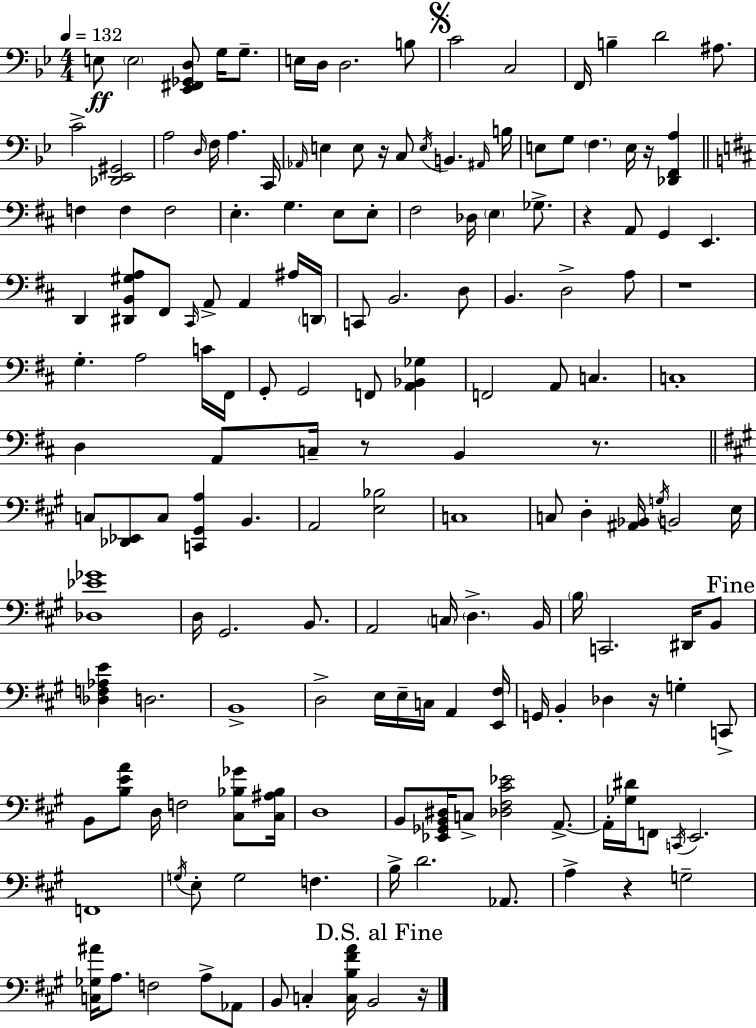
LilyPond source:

{
  \clef bass
  \numericTimeSignature
  \time 4/4
  \key bes \major
  \tempo 4 = 132
  e8\ff \parenthesize e2 <ees, fis, ges, d>8 g16 g8.-- | e16 d16 d2. b8 | \mark \markup { \musicglyph "scripts.segno" } c'2 c2 | f,16 b4-- d'2 ais8. | \break c'2-> <des, ees, gis,>2 | a2 \grace { d16 } f16 a4. c,16 | \grace { aes,16 } e4 e8 r16 c8 \acciaccatura { e16 } b,4. \grace { ais,16 } b16 | e8 g8 \parenthesize f4. e16 r16 <des, f, a>4 | \break \bar "||" \break \key d \major f4 f4 f2 | e4.-. g4. e8 e8-. | fis2 des16 \parenthesize e4 ges8.-> | r4 a,8 g,4 e,4. | \break d,4 <dis, b, gis a>8 fis,8 \grace { cis,16 } a,8-> a,4 ais16 \parenthesize d,16 | c,8 b,2. d8 | b,4. d2-> a8 | r1 | \break g4.-. a2 c'16 fis,16 | g,8-. g,2 f,8 <a, bes, ges>4 | f,2 a,8 c4. | c1-. | \break d4 a,8 c16-- r8 b,4 r8. | \bar "||" \break \key a \major c8 <des, ees,>8 c8 <c, gis, a>4 b,4. | a,2 <e bes>2 | c1 | c8 d4-. <ais, bes,>16 \acciaccatura { g16 } b,2 e16 | \break <des ees' ges'>1 | d16 gis,2. b,8. | a,2 \parenthesize c16 \parenthesize d4.-> b,16 | \parenthesize b16 c,2. dis,16 b,8 | \break \once \override Score.RehearsalMark.break-visibility = #begin-of-line-invisible \once \override Score.RehearsalMark.self-alignment-X = #RIGHT \mark "Fine" <des f aes e'>4 d2. | b,1-> | d2-> e16 e16-- c16 a,4 <e, fis>16 | g,16 b,4-. des4 r16 g4-. c,8-> | \break b,8 <b e' a'>8 d16 f2 <cis bes ges'>8 <cis ais bes>16 | d1 | b,8 <ees, ges, b, dis>16 c8-> <des fis cis' ees'>2 a,8.->~ | a,16-. <ges dis'>16 f,8 \acciaccatura { c,16 } e,2. | \break f,1 | \acciaccatura { g16 } e8-. g2 f4. | b16-> d'2. aes,8. | a4-> r4 g2-- | \break <c ges ais'>16 a8. f2 a8-> aes,8 | b,8 c4-. <c b fis' a'>16 b,2 r16 | \once \override Score.RehearsalMark.break-visibility = #begin-of-line-invisible \once \override Score.RehearsalMark.self-alignment-X = #RIGHT \mark "D.S. al Fine" \bar "|."
}